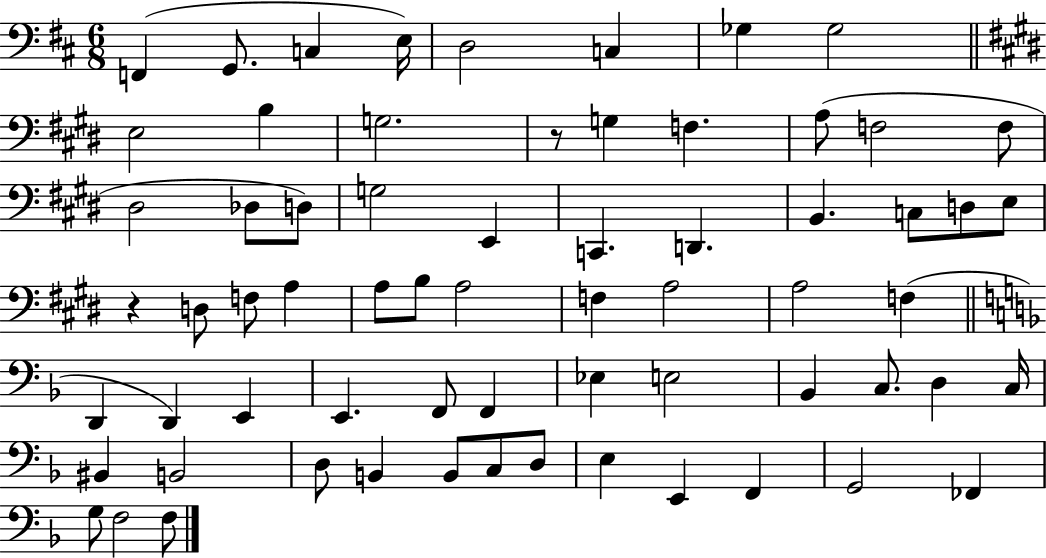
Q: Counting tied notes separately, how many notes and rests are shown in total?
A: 66